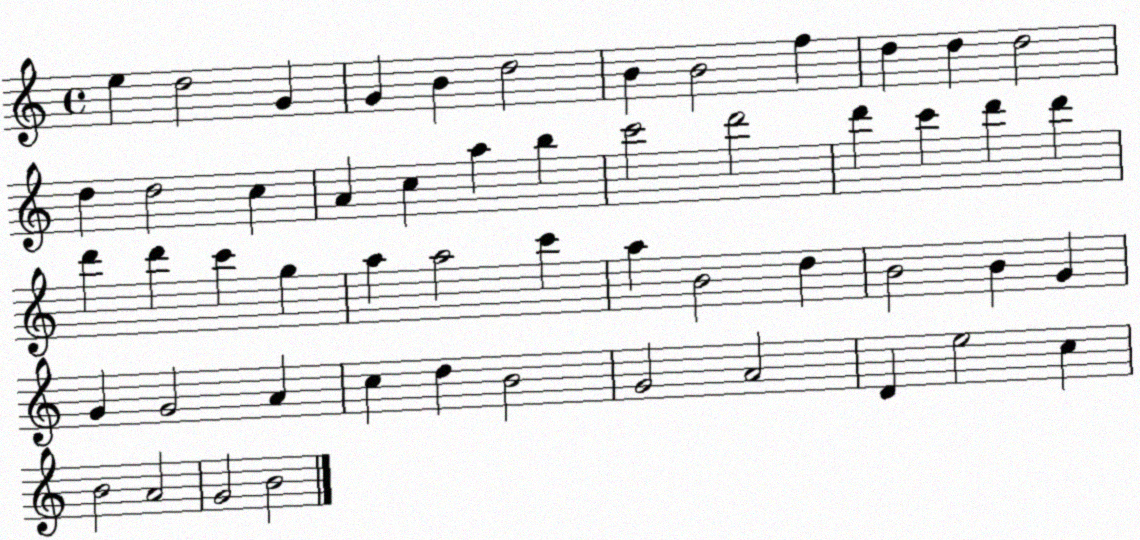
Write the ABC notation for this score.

X:1
T:
M:C
L:1/8
K:C
e2 d4 G2 | G2 B2 d4 | B2 B4 f2 | d2 d2 d4 |
d2 d4 c2 | A2 c2 a2 b2 | c'4 d'4 | d'2 c'2 d'2 d'2 |
d'2 d'2 c'2 g2 | a2 a4 c'2 | a2 B4 d2 | B4 B2 G2 |
G2 G4 A2 | c2 d2 B4 | G4 A4 | D2 e4 c2 |
B4 A4 | G4 B4 |]